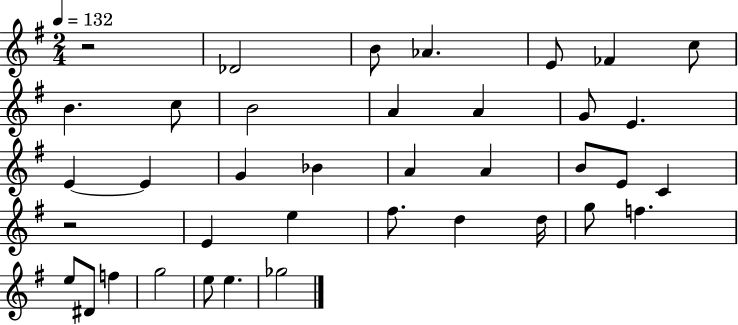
{
  \clef treble
  \numericTimeSignature
  \time 2/4
  \key g \major
  \tempo 4 = 132
  r2 | des'2 | b'8 aes'4. | e'8 fes'4 c''8 | \break b'4. c''8 | b'2 | a'4 a'4 | g'8 e'4. | \break e'4~ e'4 | g'4 bes'4 | a'4 a'4 | b'8 e'8 c'4 | \break r2 | e'4 e''4 | fis''8. d''4 d''16 | g''8 f''4. | \break e''8 dis'8 f''4 | g''2 | e''8 e''4. | ges''2 | \break \bar "|."
}